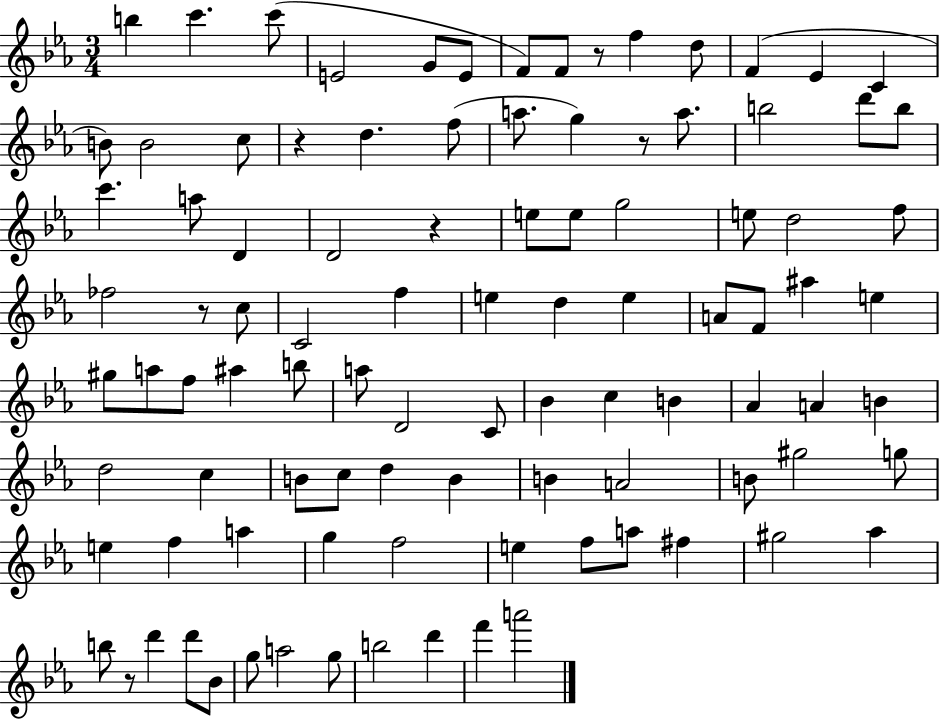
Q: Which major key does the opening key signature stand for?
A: Eb major